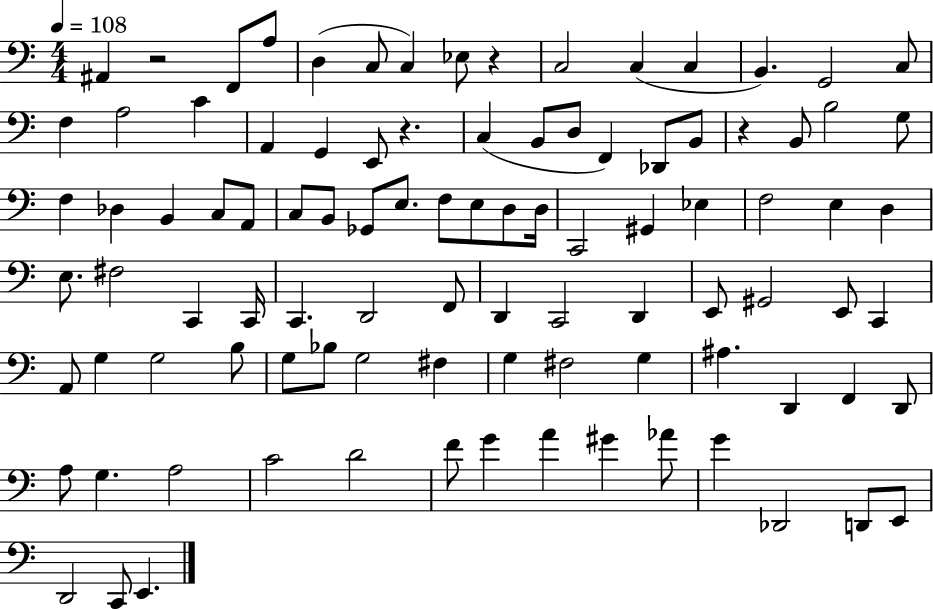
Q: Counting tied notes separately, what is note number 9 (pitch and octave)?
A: C3